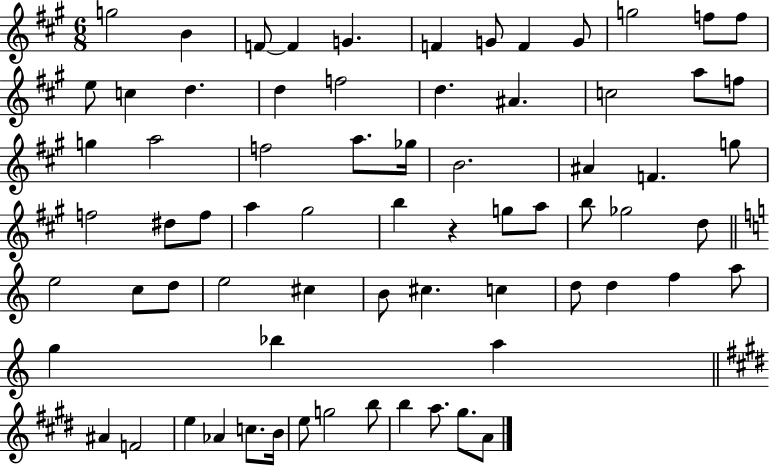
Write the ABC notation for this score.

X:1
T:
M:6/8
L:1/8
K:A
=g4 B2 | =F- =F2 =G3 | =F2 =G =F2 =G | =g4 =f =f |
e =c2 d3 | d2 =f4 | d3 ^A3 | =c4 a =f |
=g2 a4 | =f4 a3/2 _g/2 | B6 | ^A2 =F3 =g |
=f4 ^d =f | a2 g4 | b2 z2 =g a | b _g4 d ||
K:C
e4 c d | e4 ^c2 | B ^c3 =c2 | d d2 f2 a |
g2 _b2 a2 ||
K:E
^A2 =F4 | e2 _A2 =c3/2 B/2 | e =g4 b | b2 a3/2 g3/2 A |]